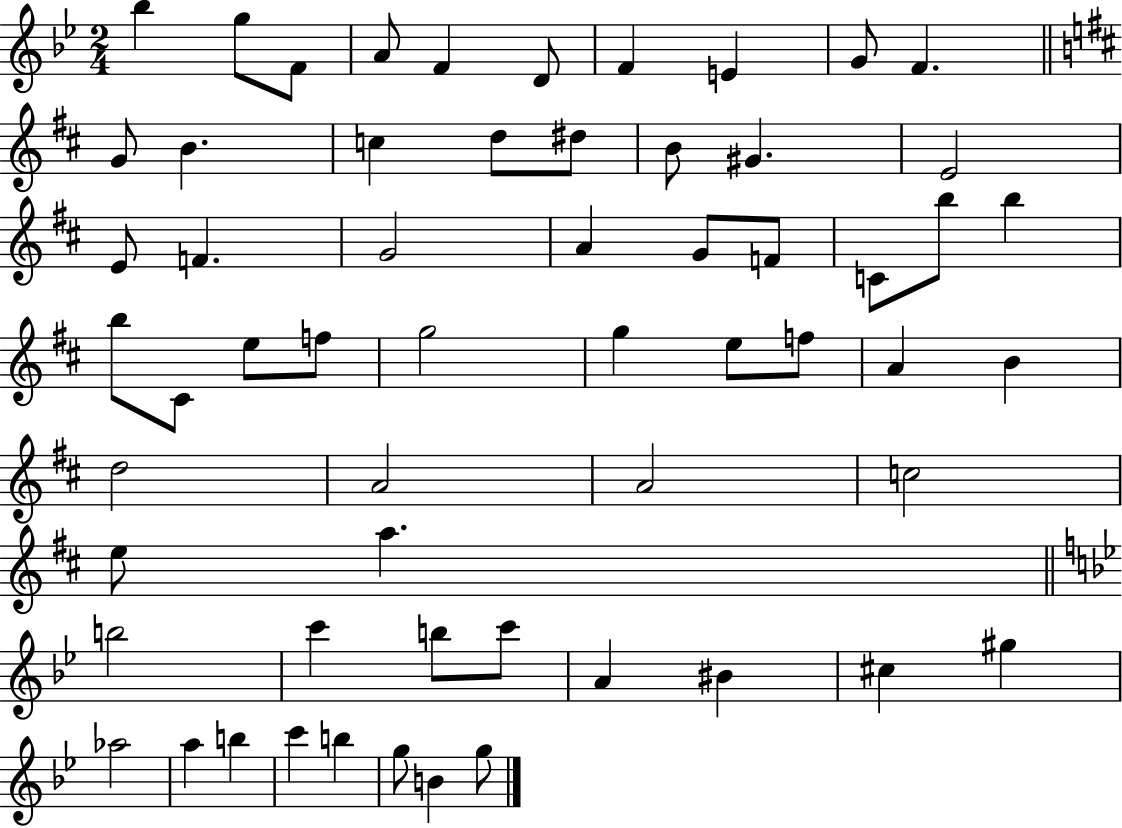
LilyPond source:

{
  \clef treble
  \numericTimeSignature
  \time 2/4
  \key bes \major
  bes''4 g''8 f'8 | a'8 f'4 d'8 | f'4 e'4 | g'8 f'4. | \break \bar "||" \break \key d \major g'8 b'4. | c''4 d''8 dis''8 | b'8 gis'4. | e'2 | \break e'8 f'4. | g'2 | a'4 g'8 f'8 | c'8 b''8 b''4 | \break b''8 cis'8 e''8 f''8 | g''2 | g''4 e''8 f''8 | a'4 b'4 | \break d''2 | a'2 | a'2 | c''2 | \break e''8 a''4. | \bar "||" \break \key bes \major b''2 | c'''4 b''8 c'''8 | a'4 bis'4 | cis''4 gis''4 | \break aes''2 | a''4 b''4 | c'''4 b''4 | g''8 b'4 g''8 | \break \bar "|."
}